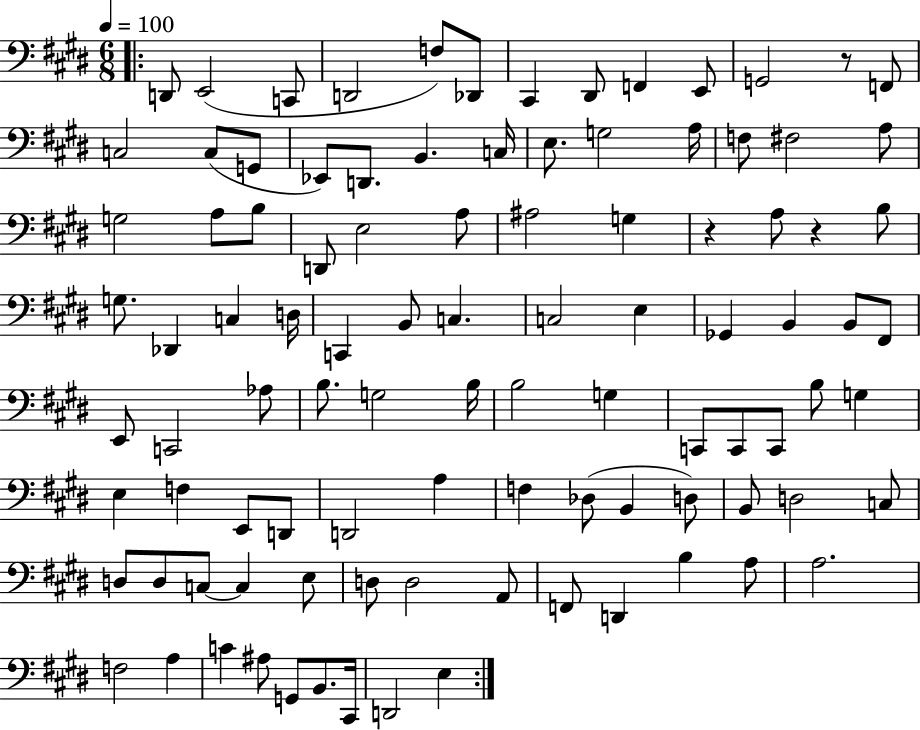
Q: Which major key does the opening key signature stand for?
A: E major